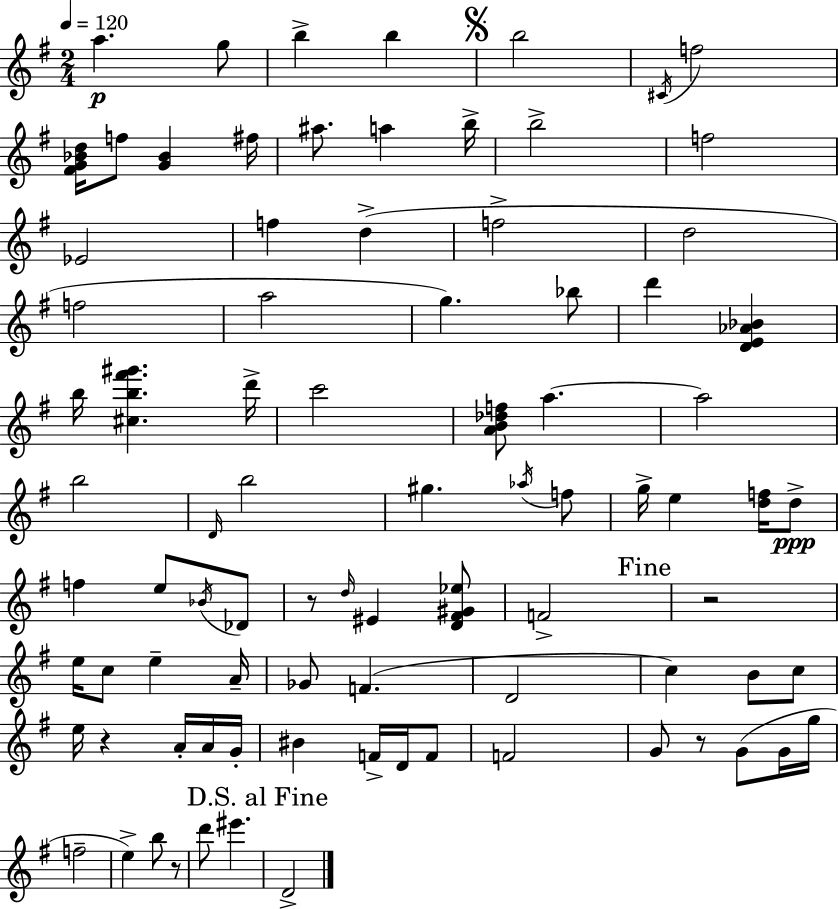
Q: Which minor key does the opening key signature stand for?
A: E minor